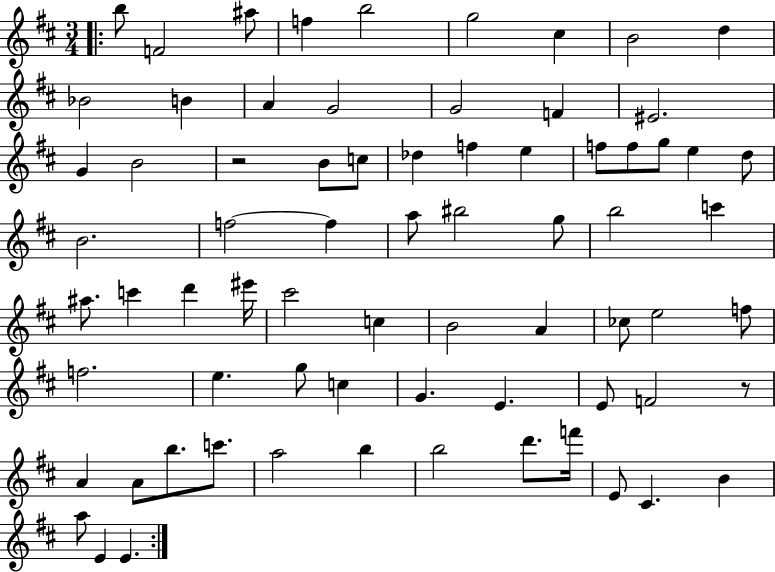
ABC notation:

X:1
T:
M:3/4
L:1/8
K:D
|: b =F4 ^a | =f2 b4 | g4 c2 | B4 d2 |
_B4 =B2 | A2 G4 | G4 =F2 | ^E6 |
G2 B4 | z4 B =c | _d2 =f2 e2 | =f =f g e2 d |
B6 | =f4- =f2 | a ^b4 g | b4 =c'2 |
^a3/2 =c'2 d'2 ^e'/2 | c'4 =c2 | B4 A2 | _c e4 =f |
=f6 | e3 g =c2 | G3 E3 | E =F4 z |
A2 A b3/2 =c'3/2 | a4 b2 | b4 d'3/2 =f'/2 | E C3 B2 |
a E2 E3 :|